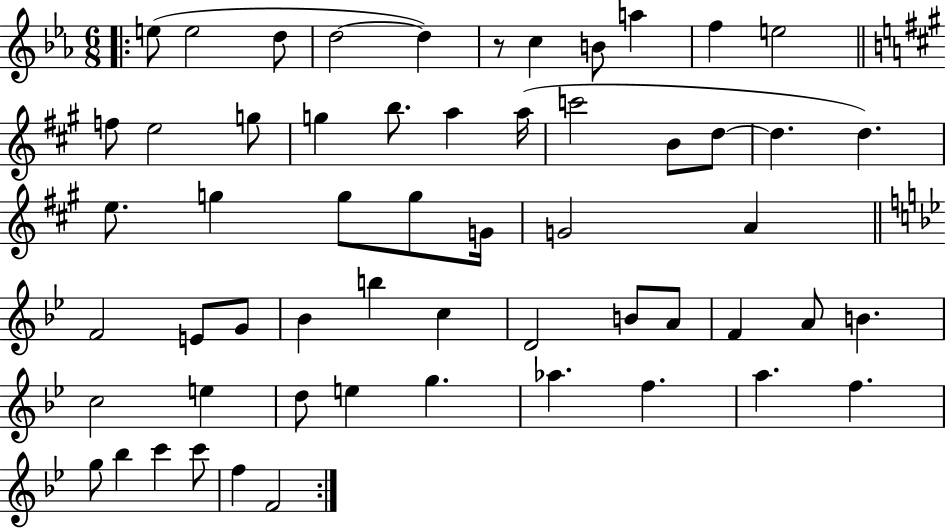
{
  \clef treble
  \numericTimeSignature
  \time 6/8
  \key ees \major
  \repeat volta 2 { \bar ".|:" e''8( e''2 d''8 | d''2~ d''4) | r8 c''4 b'8 a''4 | f''4 e''2 | \break \bar "||" \break \key a \major f''8 e''2 g''8 | g''4 b''8. a''4 a''16( | c'''2 b'8 d''8~ | d''4. d''4.) | \break e''8. g''4 g''8 g''8 g'16 | g'2 a'4 | \bar "||" \break \key bes \major f'2 e'8 g'8 | bes'4 b''4 c''4 | d'2 b'8 a'8 | f'4 a'8 b'4. | \break c''2 e''4 | d''8 e''4 g''4. | aes''4. f''4. | a''4. f''4. | \break g''8 bes''4 c'''4 c'''8 | f''4 f'2 | }
}